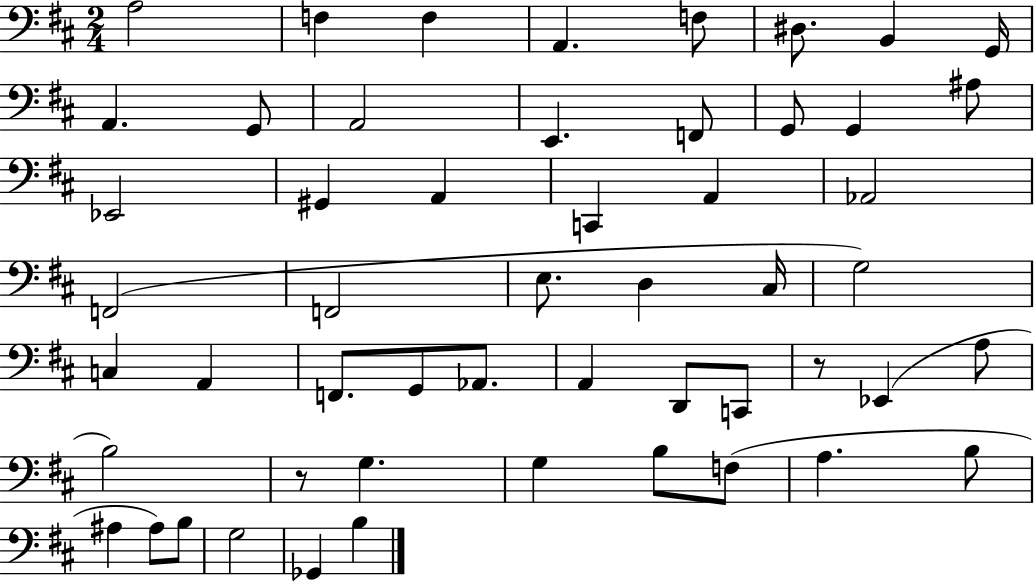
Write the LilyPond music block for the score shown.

{
  \clef bass
  \numericTimeSignature
  \time 2/4
  \key d \major
  a2 | f4 f4 | a,4. f8 | dis8. b,4 g,16 | \break a,4. g,8 | a,2 | e,4. f,8 | g,8 g,4 ais8 | \break ees,2 | gis,4 a,4 | c,4 a,4 | aes,2 | \break f,2( | f,2 | e8. d4 cis16 | g2) | \break c4 a,4 | f,8. g,8 aes,8. | a,4 d,8 c,8 | r8 ees,4( a8 | \break b2) | r8 g4. | g4 b8 f8( | a4. b8 | \break ais4 ais8) b8 | g2 | ges,4 b4 | \bar "|."
}